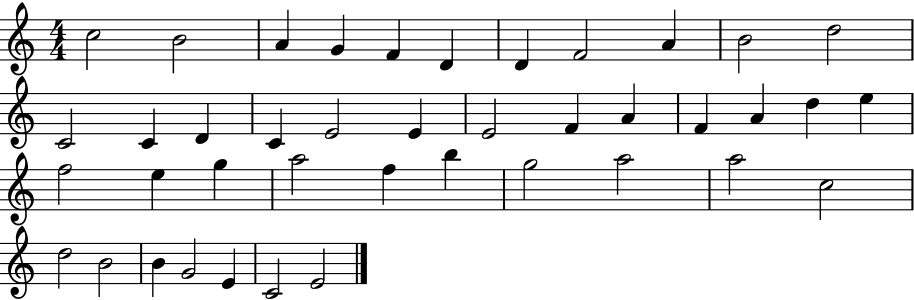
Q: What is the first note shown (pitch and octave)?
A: C5